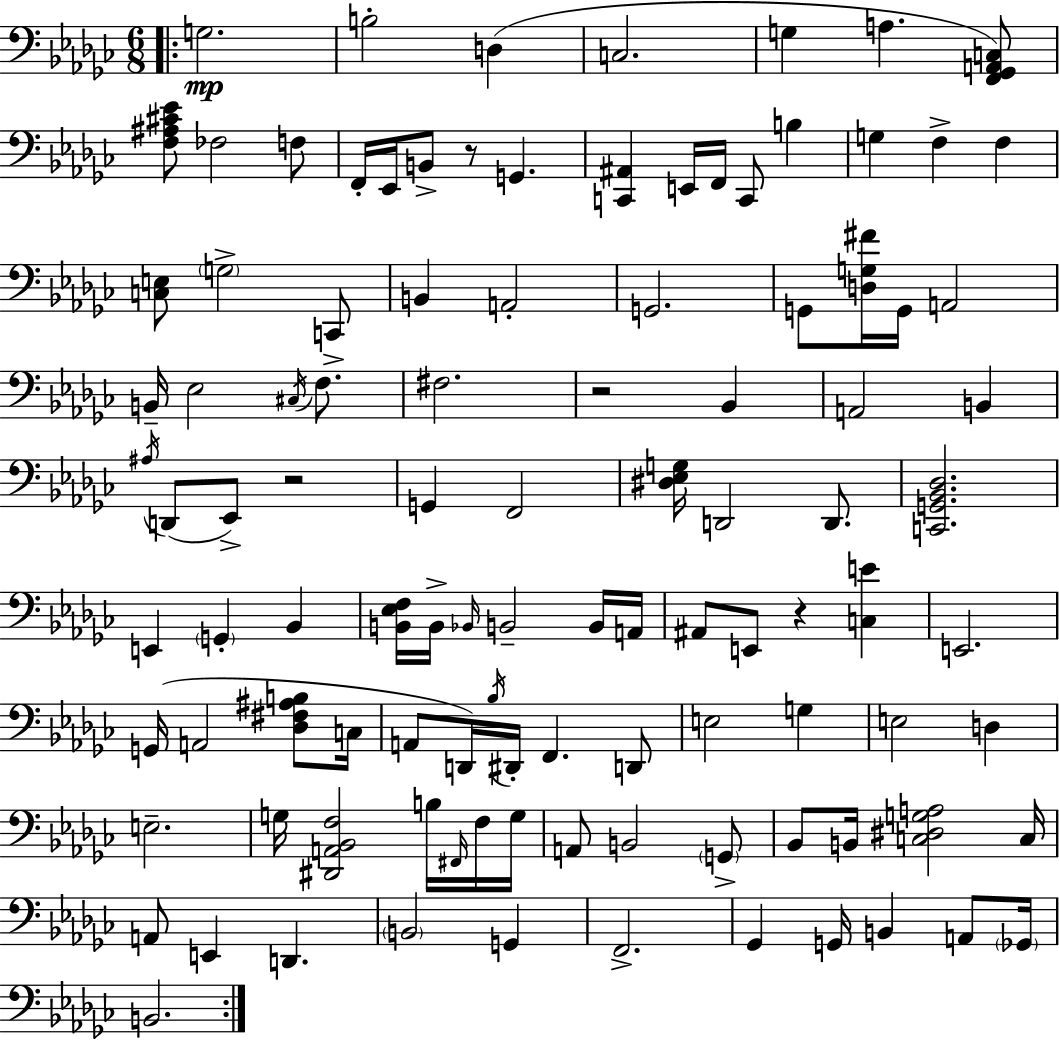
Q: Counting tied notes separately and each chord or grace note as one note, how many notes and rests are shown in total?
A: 106